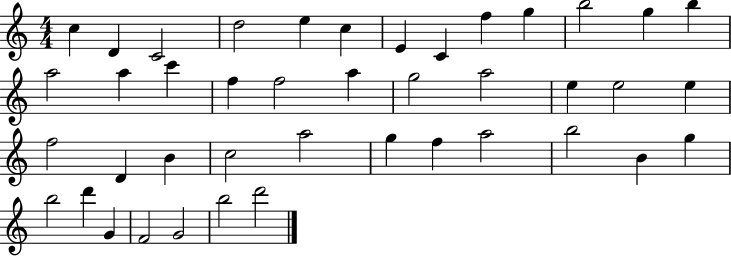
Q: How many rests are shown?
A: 0